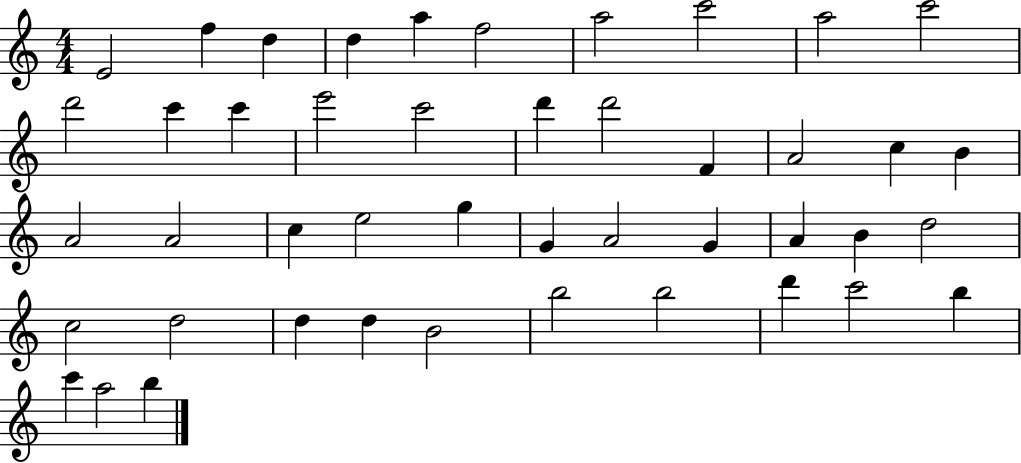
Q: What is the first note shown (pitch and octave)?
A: E4